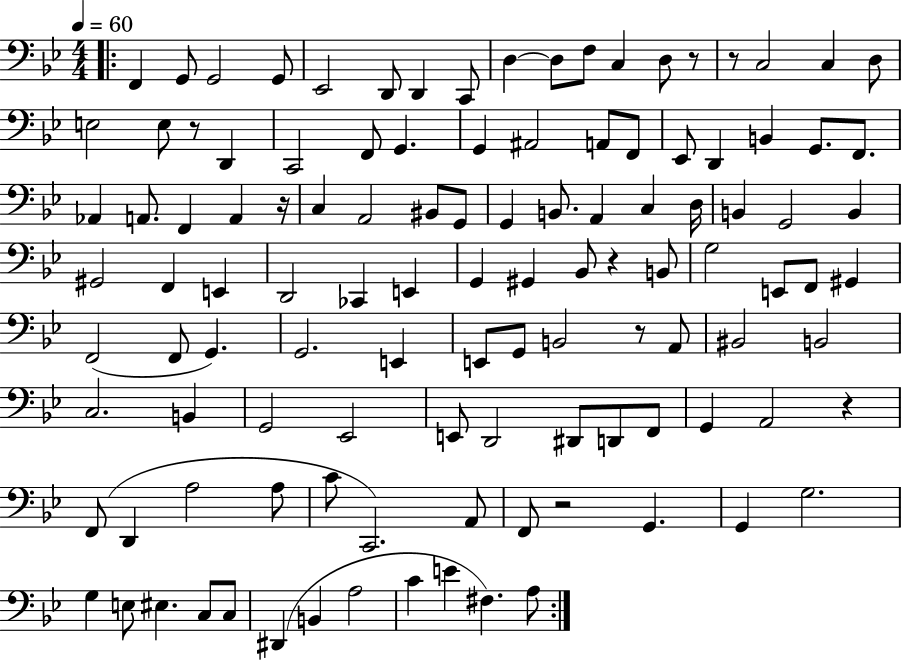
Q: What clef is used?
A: bass